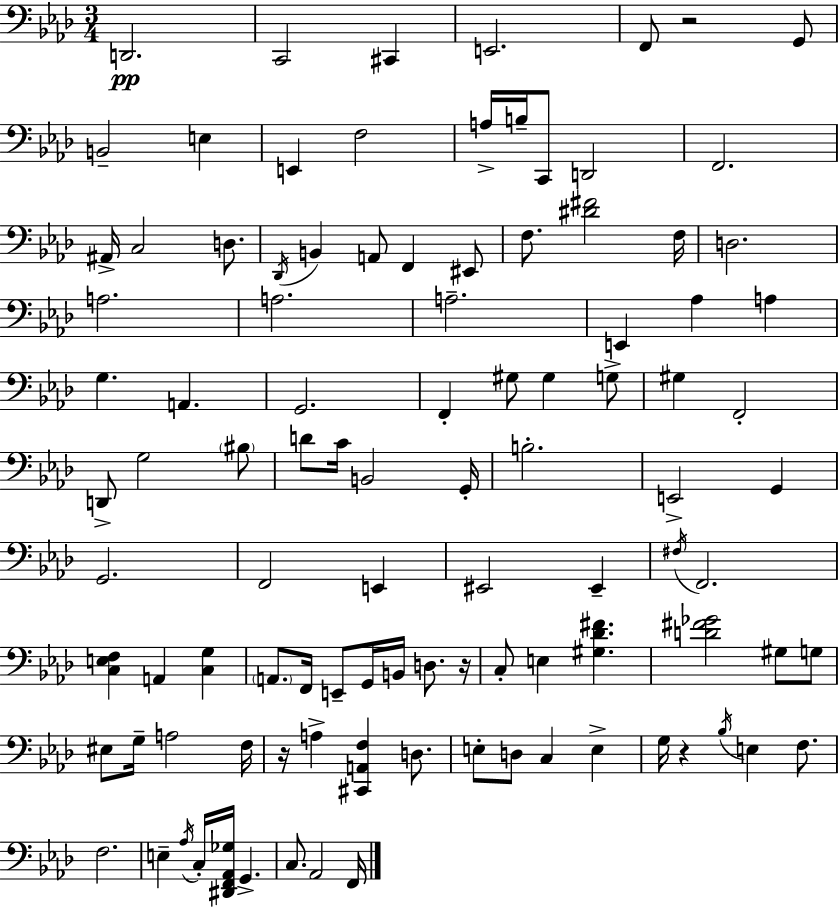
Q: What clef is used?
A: bass